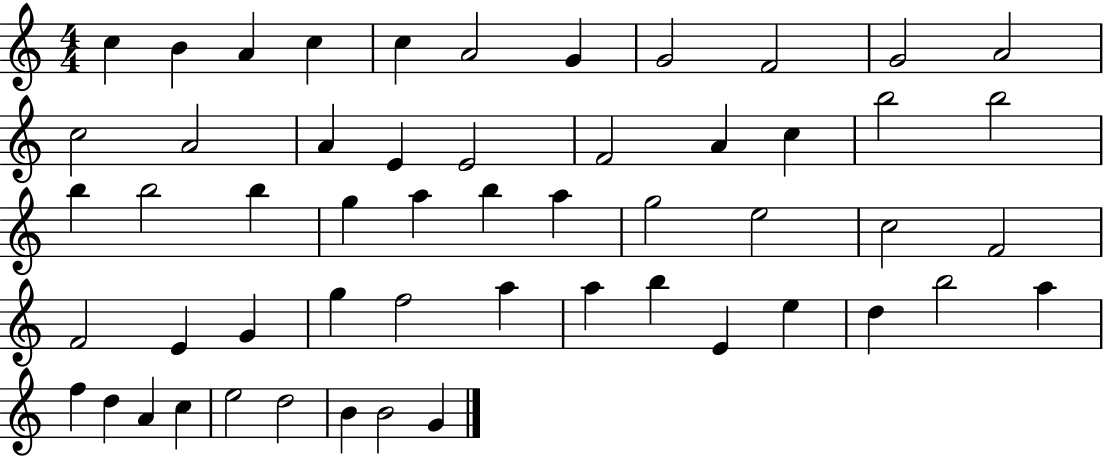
C5/q B4/q A4/q C5/q C5/q A4/h G4/q G4/h F4/h G4/h A4/h C5/h A4/h A4/q E4/q E4/h F4/h A4/q C5/q B5/h B5/h B5/q B5/h B5/q G5/q A5/q B5/q A5/q G5/h E5/h C5/h F4/h F4/h E4/q G4/q G5/q F5/h A5/q A5/q B5/q E4/q E5/q D5/q B5/h A5/q F5/q D5/q A4/q C5/q E5/h D5/h B4/q B4/h G4/q